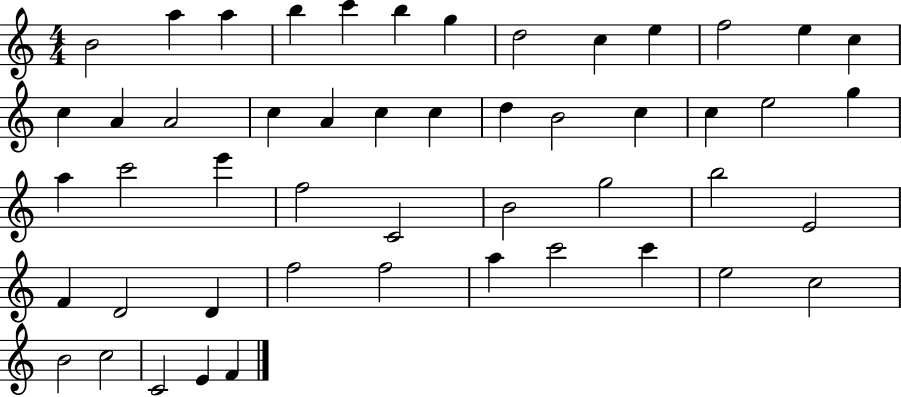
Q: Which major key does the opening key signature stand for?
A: C major